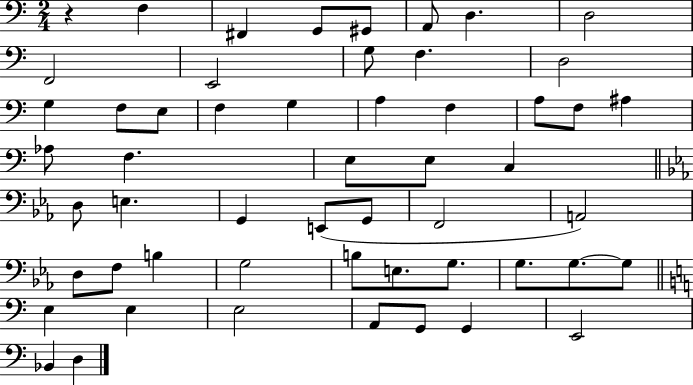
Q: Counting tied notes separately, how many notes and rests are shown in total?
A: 54